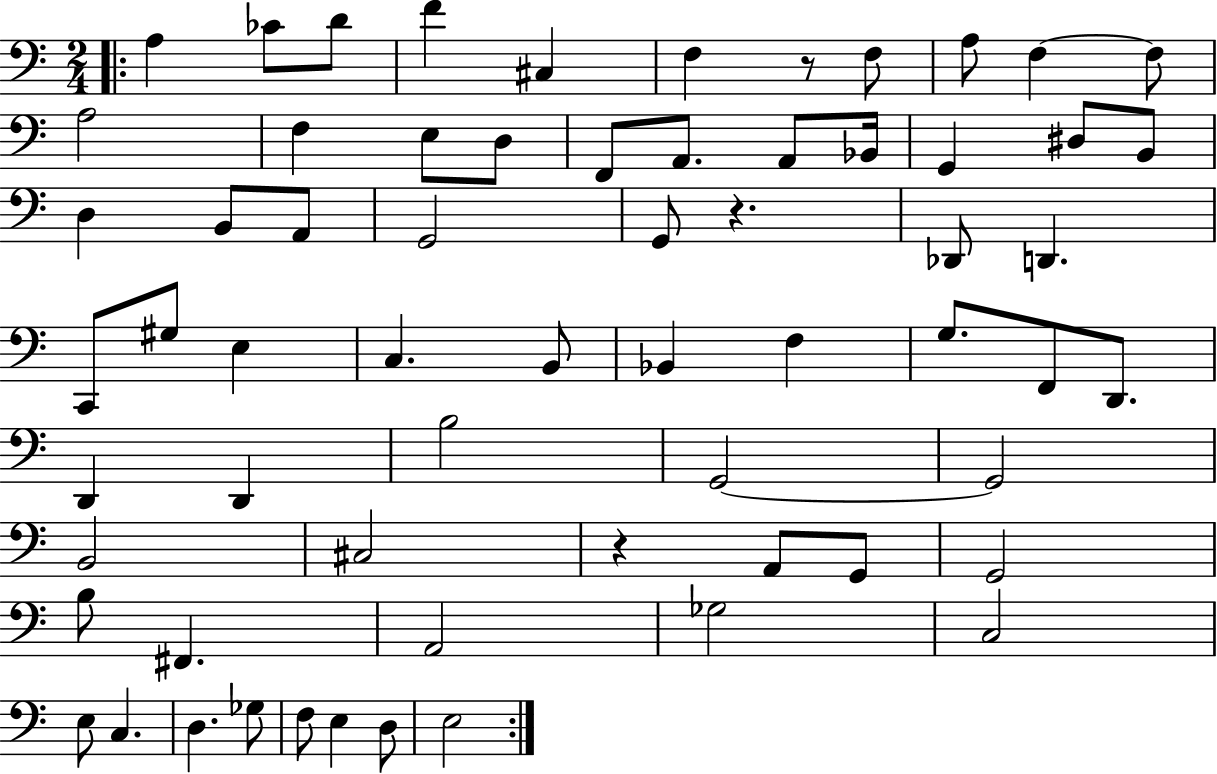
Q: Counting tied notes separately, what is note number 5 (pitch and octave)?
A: C#3